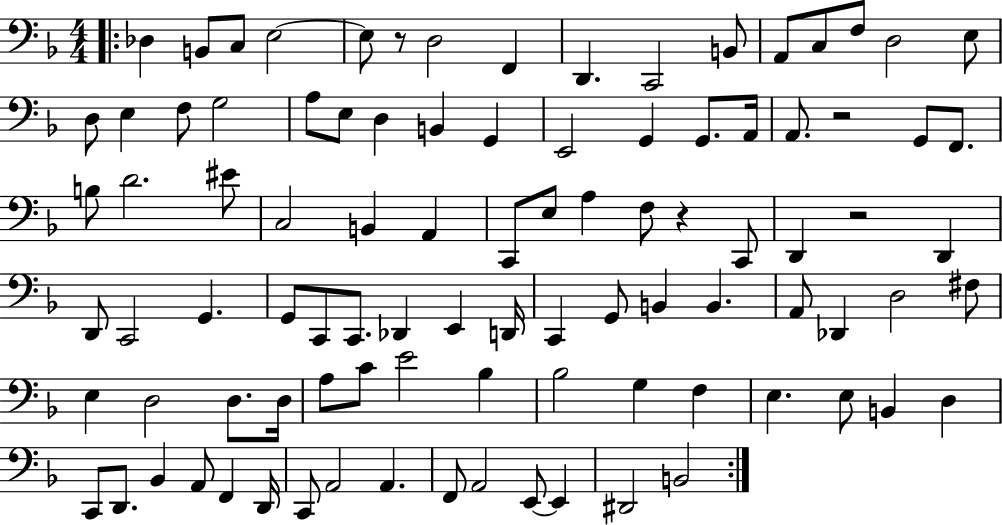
X:1
T:
M:4/4
L:1/8
K:F clef=bass
|: _D,2 =B,, C, E,4- | E, z D,4 F,,2 | D,,3 C,,4 =B,, | A,, C, F, D,4 E, |
D, E,2 F, G,4 | A, E, D,2 =B,,2 G,,2 | E,,4 G,,2 G,,3/2 A,,/2 | A,,3/2 z4 G,, F,,3/2 |
=B, D6 ^E | C,4 =B,,2 A,,2 | C,, E, A,2 F, z2 C,, | D,,2 z4 D,,2 |
D,, C,,4 G,,3 | G,, C,, C,,3/2 _D,,2 E,,2 =D,,/2 | C,,2 G,, =B,,2 =B,,3 | A,, _D,,2 =D,4 ^F, |
E,2 D,4 D,3/2 D,/2 | A, C E4 B,2 | B,4 G,2 F,2 | E,3 E, =B,,2 D,2 |
C,, D,,3/2 B,,2 A,, F,,2 D,,/2 | C,, A,,4 A,,3 | F,, A,,4 E,,- E,,2 | ^D,,4 =B,,4 :|